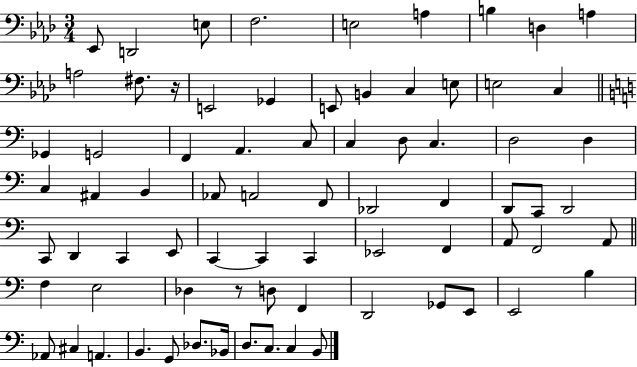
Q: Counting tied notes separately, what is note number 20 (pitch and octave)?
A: Gb2